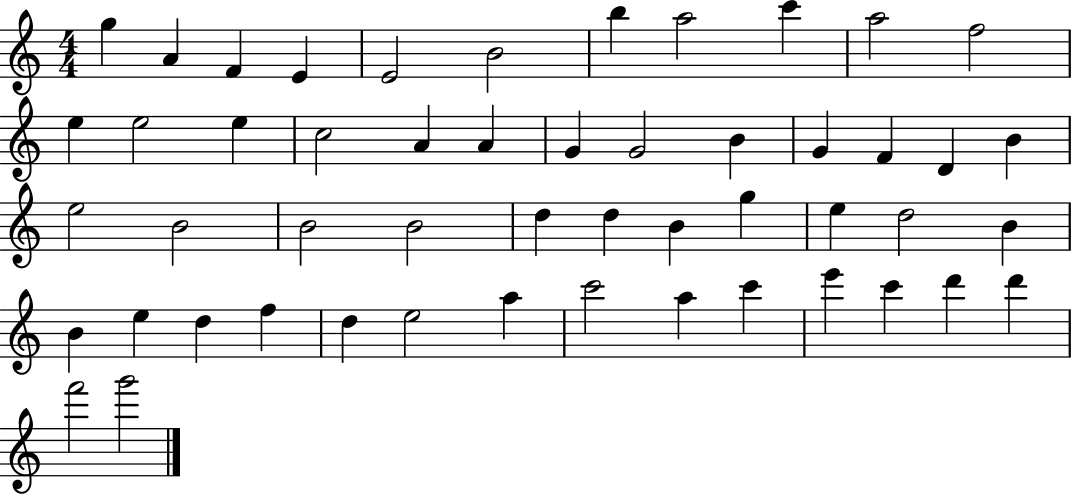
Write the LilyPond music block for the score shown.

{
  \clef treble
  \numericTimeSignature
  \time 4/4
  \key c \major
  g''4 a'4 f'4 e'4 | e'2 b'2 | b''4 a''2 c'''4 | a''2 f''2 | \break e''4 e''2 e''4 | c''2 a'4 a'4 | g'4 g'2 b'4 | g'4 f'4 d'4 b'4 | \break e''2 b'2 | b'2 b'2 | d''4 d''4 b'4 g''4 | e''4 d''2 b'4 | \break b'4 e''4 d''4 f''4 | d''4 e''2 a''4 | c'''2 a''4 c'''4 | e'''4 c'''4 d'''4 d'''4 | \break f'''2 g'''2 | \bar "|."
}